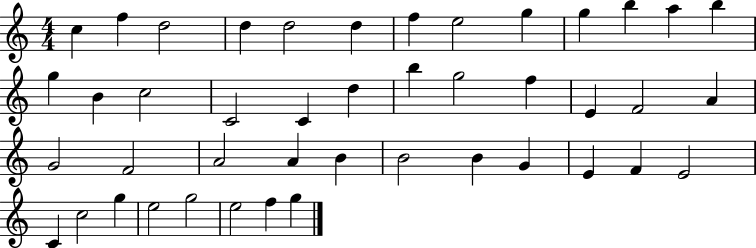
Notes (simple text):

C5/q F5/q D5/h D5/q D5/h D5/q F5/q E5/h G5/q G5/q B5/q A5/q B5/q G5/q B4/q C5/h C4/h C4/q D5/q B5/q G5/h F5/q E4/q F4/h A4/q G4/h F4/h A4/h A4/q B4/q B4/h B4/q G4/q E4/q F4/q E4/h C4/q C5/h G5/q E5/h G5/h E5/h F5/q G5/q